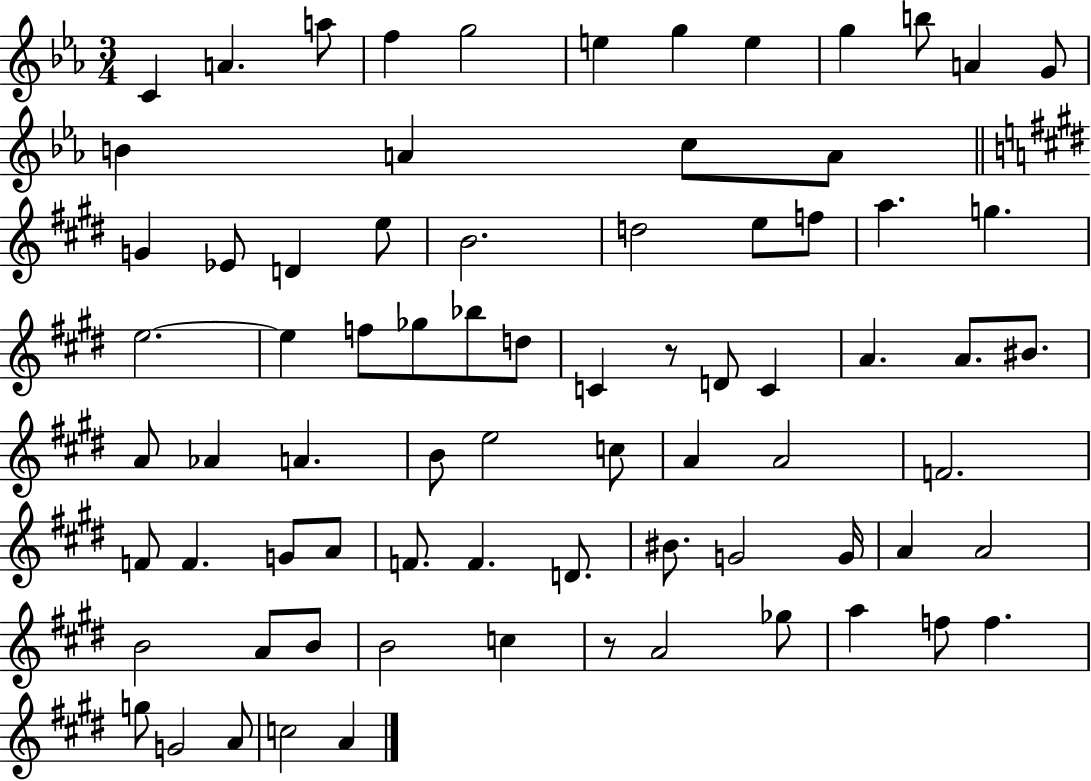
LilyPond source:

{
  \clef treble
  \numericTimeSignature
  \time 3/4
  \key ees \major
  c'4 a'4. a''8 | f''4 g''2 | e''4 g''4 e''4 | g''4 b''8 a'4 g'8 | \break b'4 a'4 c''8 a'8 | \bar "||" \break \key e \major g'4 ees'8 d'4 e''8 | b'2. | d''2 e''8 f''8 | a''4. g''4. | \break e''2.~ | e''4 f''8 ges''8 bes''8 d''8 | c'4 r8 d'8 c'4 | a'4. a'8. bis'8. | \break a'8 aes'4 a'4. | b'8 e''2 c''8 | a'4 a'2 | f'2. | \break f'8 f'4. g'8 a'8 | f'8. f'4. d'8. | bis'8. g'2 g'16 | a'4 a'2 | \break b'2 a'8 b'8 | b'2 c''4 | r8 a'2 ges''8 | a''4 f''8 f''4. | \break g''8 g'2 a'8 | c''2 a'4 | \bar "|."
}